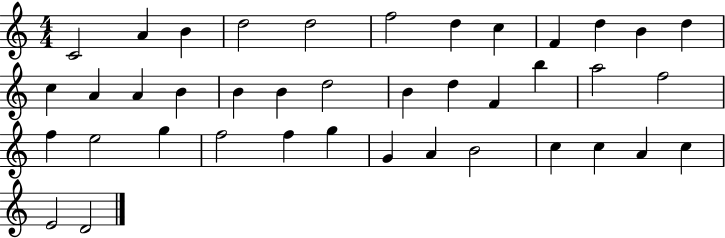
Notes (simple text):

C4/h A4/q B4/q D5/h D5/h F5/h D5/q C5/q F4/q D5/q B4/q D5/q C5/q A4/q A4/q B4/q B4/q B4/q D5/h B4/q D5/q F4/q B5/q A5/h F5/h F5/q E5/h G5/q F5/h F5/q G5/q G4/q A4/q B4/h C5/q C5/q A4/q C5/q E4/h D4/h